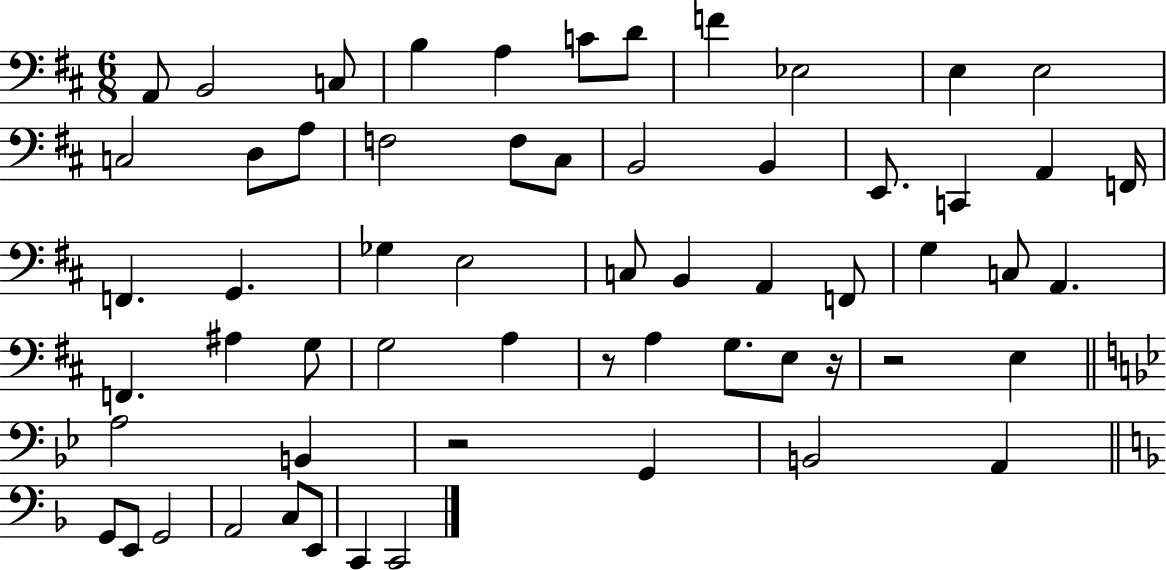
A2/e B2/h C3/e B3/q A3/q C4/e D4/e F4/q Eb3/h E3/q E3/h C3/h D3/e A3/e F3/h F3/e C#3/e B2/h B2/q E2/e. C2/q A2/q F2/s F2/q. G2/q. Gb3/q E3/h C3/e B2/q A2/q F2/e G3/q C3/e A2/q. F2/q. A#3/q G3/e G3/h A3/q R/e A3/q G3/e. E3/e R/s R/h E3/q A3/h B2/q R/h G2/q B2/h A2/q G2/e E2/e G2/h A2/h C3/e E2/e C2/q C2/h